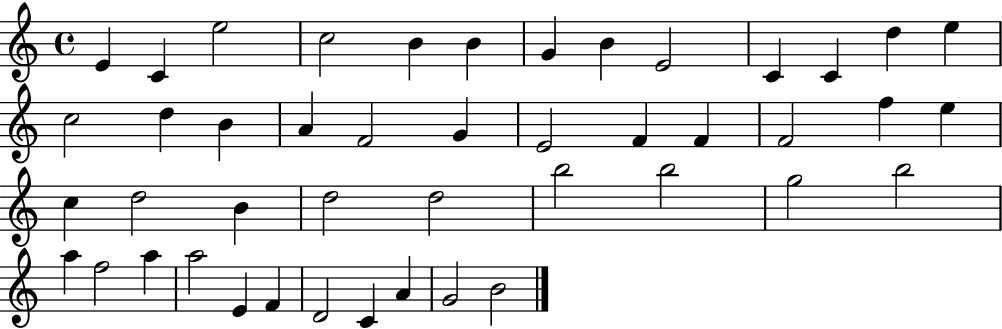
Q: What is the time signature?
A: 4/4